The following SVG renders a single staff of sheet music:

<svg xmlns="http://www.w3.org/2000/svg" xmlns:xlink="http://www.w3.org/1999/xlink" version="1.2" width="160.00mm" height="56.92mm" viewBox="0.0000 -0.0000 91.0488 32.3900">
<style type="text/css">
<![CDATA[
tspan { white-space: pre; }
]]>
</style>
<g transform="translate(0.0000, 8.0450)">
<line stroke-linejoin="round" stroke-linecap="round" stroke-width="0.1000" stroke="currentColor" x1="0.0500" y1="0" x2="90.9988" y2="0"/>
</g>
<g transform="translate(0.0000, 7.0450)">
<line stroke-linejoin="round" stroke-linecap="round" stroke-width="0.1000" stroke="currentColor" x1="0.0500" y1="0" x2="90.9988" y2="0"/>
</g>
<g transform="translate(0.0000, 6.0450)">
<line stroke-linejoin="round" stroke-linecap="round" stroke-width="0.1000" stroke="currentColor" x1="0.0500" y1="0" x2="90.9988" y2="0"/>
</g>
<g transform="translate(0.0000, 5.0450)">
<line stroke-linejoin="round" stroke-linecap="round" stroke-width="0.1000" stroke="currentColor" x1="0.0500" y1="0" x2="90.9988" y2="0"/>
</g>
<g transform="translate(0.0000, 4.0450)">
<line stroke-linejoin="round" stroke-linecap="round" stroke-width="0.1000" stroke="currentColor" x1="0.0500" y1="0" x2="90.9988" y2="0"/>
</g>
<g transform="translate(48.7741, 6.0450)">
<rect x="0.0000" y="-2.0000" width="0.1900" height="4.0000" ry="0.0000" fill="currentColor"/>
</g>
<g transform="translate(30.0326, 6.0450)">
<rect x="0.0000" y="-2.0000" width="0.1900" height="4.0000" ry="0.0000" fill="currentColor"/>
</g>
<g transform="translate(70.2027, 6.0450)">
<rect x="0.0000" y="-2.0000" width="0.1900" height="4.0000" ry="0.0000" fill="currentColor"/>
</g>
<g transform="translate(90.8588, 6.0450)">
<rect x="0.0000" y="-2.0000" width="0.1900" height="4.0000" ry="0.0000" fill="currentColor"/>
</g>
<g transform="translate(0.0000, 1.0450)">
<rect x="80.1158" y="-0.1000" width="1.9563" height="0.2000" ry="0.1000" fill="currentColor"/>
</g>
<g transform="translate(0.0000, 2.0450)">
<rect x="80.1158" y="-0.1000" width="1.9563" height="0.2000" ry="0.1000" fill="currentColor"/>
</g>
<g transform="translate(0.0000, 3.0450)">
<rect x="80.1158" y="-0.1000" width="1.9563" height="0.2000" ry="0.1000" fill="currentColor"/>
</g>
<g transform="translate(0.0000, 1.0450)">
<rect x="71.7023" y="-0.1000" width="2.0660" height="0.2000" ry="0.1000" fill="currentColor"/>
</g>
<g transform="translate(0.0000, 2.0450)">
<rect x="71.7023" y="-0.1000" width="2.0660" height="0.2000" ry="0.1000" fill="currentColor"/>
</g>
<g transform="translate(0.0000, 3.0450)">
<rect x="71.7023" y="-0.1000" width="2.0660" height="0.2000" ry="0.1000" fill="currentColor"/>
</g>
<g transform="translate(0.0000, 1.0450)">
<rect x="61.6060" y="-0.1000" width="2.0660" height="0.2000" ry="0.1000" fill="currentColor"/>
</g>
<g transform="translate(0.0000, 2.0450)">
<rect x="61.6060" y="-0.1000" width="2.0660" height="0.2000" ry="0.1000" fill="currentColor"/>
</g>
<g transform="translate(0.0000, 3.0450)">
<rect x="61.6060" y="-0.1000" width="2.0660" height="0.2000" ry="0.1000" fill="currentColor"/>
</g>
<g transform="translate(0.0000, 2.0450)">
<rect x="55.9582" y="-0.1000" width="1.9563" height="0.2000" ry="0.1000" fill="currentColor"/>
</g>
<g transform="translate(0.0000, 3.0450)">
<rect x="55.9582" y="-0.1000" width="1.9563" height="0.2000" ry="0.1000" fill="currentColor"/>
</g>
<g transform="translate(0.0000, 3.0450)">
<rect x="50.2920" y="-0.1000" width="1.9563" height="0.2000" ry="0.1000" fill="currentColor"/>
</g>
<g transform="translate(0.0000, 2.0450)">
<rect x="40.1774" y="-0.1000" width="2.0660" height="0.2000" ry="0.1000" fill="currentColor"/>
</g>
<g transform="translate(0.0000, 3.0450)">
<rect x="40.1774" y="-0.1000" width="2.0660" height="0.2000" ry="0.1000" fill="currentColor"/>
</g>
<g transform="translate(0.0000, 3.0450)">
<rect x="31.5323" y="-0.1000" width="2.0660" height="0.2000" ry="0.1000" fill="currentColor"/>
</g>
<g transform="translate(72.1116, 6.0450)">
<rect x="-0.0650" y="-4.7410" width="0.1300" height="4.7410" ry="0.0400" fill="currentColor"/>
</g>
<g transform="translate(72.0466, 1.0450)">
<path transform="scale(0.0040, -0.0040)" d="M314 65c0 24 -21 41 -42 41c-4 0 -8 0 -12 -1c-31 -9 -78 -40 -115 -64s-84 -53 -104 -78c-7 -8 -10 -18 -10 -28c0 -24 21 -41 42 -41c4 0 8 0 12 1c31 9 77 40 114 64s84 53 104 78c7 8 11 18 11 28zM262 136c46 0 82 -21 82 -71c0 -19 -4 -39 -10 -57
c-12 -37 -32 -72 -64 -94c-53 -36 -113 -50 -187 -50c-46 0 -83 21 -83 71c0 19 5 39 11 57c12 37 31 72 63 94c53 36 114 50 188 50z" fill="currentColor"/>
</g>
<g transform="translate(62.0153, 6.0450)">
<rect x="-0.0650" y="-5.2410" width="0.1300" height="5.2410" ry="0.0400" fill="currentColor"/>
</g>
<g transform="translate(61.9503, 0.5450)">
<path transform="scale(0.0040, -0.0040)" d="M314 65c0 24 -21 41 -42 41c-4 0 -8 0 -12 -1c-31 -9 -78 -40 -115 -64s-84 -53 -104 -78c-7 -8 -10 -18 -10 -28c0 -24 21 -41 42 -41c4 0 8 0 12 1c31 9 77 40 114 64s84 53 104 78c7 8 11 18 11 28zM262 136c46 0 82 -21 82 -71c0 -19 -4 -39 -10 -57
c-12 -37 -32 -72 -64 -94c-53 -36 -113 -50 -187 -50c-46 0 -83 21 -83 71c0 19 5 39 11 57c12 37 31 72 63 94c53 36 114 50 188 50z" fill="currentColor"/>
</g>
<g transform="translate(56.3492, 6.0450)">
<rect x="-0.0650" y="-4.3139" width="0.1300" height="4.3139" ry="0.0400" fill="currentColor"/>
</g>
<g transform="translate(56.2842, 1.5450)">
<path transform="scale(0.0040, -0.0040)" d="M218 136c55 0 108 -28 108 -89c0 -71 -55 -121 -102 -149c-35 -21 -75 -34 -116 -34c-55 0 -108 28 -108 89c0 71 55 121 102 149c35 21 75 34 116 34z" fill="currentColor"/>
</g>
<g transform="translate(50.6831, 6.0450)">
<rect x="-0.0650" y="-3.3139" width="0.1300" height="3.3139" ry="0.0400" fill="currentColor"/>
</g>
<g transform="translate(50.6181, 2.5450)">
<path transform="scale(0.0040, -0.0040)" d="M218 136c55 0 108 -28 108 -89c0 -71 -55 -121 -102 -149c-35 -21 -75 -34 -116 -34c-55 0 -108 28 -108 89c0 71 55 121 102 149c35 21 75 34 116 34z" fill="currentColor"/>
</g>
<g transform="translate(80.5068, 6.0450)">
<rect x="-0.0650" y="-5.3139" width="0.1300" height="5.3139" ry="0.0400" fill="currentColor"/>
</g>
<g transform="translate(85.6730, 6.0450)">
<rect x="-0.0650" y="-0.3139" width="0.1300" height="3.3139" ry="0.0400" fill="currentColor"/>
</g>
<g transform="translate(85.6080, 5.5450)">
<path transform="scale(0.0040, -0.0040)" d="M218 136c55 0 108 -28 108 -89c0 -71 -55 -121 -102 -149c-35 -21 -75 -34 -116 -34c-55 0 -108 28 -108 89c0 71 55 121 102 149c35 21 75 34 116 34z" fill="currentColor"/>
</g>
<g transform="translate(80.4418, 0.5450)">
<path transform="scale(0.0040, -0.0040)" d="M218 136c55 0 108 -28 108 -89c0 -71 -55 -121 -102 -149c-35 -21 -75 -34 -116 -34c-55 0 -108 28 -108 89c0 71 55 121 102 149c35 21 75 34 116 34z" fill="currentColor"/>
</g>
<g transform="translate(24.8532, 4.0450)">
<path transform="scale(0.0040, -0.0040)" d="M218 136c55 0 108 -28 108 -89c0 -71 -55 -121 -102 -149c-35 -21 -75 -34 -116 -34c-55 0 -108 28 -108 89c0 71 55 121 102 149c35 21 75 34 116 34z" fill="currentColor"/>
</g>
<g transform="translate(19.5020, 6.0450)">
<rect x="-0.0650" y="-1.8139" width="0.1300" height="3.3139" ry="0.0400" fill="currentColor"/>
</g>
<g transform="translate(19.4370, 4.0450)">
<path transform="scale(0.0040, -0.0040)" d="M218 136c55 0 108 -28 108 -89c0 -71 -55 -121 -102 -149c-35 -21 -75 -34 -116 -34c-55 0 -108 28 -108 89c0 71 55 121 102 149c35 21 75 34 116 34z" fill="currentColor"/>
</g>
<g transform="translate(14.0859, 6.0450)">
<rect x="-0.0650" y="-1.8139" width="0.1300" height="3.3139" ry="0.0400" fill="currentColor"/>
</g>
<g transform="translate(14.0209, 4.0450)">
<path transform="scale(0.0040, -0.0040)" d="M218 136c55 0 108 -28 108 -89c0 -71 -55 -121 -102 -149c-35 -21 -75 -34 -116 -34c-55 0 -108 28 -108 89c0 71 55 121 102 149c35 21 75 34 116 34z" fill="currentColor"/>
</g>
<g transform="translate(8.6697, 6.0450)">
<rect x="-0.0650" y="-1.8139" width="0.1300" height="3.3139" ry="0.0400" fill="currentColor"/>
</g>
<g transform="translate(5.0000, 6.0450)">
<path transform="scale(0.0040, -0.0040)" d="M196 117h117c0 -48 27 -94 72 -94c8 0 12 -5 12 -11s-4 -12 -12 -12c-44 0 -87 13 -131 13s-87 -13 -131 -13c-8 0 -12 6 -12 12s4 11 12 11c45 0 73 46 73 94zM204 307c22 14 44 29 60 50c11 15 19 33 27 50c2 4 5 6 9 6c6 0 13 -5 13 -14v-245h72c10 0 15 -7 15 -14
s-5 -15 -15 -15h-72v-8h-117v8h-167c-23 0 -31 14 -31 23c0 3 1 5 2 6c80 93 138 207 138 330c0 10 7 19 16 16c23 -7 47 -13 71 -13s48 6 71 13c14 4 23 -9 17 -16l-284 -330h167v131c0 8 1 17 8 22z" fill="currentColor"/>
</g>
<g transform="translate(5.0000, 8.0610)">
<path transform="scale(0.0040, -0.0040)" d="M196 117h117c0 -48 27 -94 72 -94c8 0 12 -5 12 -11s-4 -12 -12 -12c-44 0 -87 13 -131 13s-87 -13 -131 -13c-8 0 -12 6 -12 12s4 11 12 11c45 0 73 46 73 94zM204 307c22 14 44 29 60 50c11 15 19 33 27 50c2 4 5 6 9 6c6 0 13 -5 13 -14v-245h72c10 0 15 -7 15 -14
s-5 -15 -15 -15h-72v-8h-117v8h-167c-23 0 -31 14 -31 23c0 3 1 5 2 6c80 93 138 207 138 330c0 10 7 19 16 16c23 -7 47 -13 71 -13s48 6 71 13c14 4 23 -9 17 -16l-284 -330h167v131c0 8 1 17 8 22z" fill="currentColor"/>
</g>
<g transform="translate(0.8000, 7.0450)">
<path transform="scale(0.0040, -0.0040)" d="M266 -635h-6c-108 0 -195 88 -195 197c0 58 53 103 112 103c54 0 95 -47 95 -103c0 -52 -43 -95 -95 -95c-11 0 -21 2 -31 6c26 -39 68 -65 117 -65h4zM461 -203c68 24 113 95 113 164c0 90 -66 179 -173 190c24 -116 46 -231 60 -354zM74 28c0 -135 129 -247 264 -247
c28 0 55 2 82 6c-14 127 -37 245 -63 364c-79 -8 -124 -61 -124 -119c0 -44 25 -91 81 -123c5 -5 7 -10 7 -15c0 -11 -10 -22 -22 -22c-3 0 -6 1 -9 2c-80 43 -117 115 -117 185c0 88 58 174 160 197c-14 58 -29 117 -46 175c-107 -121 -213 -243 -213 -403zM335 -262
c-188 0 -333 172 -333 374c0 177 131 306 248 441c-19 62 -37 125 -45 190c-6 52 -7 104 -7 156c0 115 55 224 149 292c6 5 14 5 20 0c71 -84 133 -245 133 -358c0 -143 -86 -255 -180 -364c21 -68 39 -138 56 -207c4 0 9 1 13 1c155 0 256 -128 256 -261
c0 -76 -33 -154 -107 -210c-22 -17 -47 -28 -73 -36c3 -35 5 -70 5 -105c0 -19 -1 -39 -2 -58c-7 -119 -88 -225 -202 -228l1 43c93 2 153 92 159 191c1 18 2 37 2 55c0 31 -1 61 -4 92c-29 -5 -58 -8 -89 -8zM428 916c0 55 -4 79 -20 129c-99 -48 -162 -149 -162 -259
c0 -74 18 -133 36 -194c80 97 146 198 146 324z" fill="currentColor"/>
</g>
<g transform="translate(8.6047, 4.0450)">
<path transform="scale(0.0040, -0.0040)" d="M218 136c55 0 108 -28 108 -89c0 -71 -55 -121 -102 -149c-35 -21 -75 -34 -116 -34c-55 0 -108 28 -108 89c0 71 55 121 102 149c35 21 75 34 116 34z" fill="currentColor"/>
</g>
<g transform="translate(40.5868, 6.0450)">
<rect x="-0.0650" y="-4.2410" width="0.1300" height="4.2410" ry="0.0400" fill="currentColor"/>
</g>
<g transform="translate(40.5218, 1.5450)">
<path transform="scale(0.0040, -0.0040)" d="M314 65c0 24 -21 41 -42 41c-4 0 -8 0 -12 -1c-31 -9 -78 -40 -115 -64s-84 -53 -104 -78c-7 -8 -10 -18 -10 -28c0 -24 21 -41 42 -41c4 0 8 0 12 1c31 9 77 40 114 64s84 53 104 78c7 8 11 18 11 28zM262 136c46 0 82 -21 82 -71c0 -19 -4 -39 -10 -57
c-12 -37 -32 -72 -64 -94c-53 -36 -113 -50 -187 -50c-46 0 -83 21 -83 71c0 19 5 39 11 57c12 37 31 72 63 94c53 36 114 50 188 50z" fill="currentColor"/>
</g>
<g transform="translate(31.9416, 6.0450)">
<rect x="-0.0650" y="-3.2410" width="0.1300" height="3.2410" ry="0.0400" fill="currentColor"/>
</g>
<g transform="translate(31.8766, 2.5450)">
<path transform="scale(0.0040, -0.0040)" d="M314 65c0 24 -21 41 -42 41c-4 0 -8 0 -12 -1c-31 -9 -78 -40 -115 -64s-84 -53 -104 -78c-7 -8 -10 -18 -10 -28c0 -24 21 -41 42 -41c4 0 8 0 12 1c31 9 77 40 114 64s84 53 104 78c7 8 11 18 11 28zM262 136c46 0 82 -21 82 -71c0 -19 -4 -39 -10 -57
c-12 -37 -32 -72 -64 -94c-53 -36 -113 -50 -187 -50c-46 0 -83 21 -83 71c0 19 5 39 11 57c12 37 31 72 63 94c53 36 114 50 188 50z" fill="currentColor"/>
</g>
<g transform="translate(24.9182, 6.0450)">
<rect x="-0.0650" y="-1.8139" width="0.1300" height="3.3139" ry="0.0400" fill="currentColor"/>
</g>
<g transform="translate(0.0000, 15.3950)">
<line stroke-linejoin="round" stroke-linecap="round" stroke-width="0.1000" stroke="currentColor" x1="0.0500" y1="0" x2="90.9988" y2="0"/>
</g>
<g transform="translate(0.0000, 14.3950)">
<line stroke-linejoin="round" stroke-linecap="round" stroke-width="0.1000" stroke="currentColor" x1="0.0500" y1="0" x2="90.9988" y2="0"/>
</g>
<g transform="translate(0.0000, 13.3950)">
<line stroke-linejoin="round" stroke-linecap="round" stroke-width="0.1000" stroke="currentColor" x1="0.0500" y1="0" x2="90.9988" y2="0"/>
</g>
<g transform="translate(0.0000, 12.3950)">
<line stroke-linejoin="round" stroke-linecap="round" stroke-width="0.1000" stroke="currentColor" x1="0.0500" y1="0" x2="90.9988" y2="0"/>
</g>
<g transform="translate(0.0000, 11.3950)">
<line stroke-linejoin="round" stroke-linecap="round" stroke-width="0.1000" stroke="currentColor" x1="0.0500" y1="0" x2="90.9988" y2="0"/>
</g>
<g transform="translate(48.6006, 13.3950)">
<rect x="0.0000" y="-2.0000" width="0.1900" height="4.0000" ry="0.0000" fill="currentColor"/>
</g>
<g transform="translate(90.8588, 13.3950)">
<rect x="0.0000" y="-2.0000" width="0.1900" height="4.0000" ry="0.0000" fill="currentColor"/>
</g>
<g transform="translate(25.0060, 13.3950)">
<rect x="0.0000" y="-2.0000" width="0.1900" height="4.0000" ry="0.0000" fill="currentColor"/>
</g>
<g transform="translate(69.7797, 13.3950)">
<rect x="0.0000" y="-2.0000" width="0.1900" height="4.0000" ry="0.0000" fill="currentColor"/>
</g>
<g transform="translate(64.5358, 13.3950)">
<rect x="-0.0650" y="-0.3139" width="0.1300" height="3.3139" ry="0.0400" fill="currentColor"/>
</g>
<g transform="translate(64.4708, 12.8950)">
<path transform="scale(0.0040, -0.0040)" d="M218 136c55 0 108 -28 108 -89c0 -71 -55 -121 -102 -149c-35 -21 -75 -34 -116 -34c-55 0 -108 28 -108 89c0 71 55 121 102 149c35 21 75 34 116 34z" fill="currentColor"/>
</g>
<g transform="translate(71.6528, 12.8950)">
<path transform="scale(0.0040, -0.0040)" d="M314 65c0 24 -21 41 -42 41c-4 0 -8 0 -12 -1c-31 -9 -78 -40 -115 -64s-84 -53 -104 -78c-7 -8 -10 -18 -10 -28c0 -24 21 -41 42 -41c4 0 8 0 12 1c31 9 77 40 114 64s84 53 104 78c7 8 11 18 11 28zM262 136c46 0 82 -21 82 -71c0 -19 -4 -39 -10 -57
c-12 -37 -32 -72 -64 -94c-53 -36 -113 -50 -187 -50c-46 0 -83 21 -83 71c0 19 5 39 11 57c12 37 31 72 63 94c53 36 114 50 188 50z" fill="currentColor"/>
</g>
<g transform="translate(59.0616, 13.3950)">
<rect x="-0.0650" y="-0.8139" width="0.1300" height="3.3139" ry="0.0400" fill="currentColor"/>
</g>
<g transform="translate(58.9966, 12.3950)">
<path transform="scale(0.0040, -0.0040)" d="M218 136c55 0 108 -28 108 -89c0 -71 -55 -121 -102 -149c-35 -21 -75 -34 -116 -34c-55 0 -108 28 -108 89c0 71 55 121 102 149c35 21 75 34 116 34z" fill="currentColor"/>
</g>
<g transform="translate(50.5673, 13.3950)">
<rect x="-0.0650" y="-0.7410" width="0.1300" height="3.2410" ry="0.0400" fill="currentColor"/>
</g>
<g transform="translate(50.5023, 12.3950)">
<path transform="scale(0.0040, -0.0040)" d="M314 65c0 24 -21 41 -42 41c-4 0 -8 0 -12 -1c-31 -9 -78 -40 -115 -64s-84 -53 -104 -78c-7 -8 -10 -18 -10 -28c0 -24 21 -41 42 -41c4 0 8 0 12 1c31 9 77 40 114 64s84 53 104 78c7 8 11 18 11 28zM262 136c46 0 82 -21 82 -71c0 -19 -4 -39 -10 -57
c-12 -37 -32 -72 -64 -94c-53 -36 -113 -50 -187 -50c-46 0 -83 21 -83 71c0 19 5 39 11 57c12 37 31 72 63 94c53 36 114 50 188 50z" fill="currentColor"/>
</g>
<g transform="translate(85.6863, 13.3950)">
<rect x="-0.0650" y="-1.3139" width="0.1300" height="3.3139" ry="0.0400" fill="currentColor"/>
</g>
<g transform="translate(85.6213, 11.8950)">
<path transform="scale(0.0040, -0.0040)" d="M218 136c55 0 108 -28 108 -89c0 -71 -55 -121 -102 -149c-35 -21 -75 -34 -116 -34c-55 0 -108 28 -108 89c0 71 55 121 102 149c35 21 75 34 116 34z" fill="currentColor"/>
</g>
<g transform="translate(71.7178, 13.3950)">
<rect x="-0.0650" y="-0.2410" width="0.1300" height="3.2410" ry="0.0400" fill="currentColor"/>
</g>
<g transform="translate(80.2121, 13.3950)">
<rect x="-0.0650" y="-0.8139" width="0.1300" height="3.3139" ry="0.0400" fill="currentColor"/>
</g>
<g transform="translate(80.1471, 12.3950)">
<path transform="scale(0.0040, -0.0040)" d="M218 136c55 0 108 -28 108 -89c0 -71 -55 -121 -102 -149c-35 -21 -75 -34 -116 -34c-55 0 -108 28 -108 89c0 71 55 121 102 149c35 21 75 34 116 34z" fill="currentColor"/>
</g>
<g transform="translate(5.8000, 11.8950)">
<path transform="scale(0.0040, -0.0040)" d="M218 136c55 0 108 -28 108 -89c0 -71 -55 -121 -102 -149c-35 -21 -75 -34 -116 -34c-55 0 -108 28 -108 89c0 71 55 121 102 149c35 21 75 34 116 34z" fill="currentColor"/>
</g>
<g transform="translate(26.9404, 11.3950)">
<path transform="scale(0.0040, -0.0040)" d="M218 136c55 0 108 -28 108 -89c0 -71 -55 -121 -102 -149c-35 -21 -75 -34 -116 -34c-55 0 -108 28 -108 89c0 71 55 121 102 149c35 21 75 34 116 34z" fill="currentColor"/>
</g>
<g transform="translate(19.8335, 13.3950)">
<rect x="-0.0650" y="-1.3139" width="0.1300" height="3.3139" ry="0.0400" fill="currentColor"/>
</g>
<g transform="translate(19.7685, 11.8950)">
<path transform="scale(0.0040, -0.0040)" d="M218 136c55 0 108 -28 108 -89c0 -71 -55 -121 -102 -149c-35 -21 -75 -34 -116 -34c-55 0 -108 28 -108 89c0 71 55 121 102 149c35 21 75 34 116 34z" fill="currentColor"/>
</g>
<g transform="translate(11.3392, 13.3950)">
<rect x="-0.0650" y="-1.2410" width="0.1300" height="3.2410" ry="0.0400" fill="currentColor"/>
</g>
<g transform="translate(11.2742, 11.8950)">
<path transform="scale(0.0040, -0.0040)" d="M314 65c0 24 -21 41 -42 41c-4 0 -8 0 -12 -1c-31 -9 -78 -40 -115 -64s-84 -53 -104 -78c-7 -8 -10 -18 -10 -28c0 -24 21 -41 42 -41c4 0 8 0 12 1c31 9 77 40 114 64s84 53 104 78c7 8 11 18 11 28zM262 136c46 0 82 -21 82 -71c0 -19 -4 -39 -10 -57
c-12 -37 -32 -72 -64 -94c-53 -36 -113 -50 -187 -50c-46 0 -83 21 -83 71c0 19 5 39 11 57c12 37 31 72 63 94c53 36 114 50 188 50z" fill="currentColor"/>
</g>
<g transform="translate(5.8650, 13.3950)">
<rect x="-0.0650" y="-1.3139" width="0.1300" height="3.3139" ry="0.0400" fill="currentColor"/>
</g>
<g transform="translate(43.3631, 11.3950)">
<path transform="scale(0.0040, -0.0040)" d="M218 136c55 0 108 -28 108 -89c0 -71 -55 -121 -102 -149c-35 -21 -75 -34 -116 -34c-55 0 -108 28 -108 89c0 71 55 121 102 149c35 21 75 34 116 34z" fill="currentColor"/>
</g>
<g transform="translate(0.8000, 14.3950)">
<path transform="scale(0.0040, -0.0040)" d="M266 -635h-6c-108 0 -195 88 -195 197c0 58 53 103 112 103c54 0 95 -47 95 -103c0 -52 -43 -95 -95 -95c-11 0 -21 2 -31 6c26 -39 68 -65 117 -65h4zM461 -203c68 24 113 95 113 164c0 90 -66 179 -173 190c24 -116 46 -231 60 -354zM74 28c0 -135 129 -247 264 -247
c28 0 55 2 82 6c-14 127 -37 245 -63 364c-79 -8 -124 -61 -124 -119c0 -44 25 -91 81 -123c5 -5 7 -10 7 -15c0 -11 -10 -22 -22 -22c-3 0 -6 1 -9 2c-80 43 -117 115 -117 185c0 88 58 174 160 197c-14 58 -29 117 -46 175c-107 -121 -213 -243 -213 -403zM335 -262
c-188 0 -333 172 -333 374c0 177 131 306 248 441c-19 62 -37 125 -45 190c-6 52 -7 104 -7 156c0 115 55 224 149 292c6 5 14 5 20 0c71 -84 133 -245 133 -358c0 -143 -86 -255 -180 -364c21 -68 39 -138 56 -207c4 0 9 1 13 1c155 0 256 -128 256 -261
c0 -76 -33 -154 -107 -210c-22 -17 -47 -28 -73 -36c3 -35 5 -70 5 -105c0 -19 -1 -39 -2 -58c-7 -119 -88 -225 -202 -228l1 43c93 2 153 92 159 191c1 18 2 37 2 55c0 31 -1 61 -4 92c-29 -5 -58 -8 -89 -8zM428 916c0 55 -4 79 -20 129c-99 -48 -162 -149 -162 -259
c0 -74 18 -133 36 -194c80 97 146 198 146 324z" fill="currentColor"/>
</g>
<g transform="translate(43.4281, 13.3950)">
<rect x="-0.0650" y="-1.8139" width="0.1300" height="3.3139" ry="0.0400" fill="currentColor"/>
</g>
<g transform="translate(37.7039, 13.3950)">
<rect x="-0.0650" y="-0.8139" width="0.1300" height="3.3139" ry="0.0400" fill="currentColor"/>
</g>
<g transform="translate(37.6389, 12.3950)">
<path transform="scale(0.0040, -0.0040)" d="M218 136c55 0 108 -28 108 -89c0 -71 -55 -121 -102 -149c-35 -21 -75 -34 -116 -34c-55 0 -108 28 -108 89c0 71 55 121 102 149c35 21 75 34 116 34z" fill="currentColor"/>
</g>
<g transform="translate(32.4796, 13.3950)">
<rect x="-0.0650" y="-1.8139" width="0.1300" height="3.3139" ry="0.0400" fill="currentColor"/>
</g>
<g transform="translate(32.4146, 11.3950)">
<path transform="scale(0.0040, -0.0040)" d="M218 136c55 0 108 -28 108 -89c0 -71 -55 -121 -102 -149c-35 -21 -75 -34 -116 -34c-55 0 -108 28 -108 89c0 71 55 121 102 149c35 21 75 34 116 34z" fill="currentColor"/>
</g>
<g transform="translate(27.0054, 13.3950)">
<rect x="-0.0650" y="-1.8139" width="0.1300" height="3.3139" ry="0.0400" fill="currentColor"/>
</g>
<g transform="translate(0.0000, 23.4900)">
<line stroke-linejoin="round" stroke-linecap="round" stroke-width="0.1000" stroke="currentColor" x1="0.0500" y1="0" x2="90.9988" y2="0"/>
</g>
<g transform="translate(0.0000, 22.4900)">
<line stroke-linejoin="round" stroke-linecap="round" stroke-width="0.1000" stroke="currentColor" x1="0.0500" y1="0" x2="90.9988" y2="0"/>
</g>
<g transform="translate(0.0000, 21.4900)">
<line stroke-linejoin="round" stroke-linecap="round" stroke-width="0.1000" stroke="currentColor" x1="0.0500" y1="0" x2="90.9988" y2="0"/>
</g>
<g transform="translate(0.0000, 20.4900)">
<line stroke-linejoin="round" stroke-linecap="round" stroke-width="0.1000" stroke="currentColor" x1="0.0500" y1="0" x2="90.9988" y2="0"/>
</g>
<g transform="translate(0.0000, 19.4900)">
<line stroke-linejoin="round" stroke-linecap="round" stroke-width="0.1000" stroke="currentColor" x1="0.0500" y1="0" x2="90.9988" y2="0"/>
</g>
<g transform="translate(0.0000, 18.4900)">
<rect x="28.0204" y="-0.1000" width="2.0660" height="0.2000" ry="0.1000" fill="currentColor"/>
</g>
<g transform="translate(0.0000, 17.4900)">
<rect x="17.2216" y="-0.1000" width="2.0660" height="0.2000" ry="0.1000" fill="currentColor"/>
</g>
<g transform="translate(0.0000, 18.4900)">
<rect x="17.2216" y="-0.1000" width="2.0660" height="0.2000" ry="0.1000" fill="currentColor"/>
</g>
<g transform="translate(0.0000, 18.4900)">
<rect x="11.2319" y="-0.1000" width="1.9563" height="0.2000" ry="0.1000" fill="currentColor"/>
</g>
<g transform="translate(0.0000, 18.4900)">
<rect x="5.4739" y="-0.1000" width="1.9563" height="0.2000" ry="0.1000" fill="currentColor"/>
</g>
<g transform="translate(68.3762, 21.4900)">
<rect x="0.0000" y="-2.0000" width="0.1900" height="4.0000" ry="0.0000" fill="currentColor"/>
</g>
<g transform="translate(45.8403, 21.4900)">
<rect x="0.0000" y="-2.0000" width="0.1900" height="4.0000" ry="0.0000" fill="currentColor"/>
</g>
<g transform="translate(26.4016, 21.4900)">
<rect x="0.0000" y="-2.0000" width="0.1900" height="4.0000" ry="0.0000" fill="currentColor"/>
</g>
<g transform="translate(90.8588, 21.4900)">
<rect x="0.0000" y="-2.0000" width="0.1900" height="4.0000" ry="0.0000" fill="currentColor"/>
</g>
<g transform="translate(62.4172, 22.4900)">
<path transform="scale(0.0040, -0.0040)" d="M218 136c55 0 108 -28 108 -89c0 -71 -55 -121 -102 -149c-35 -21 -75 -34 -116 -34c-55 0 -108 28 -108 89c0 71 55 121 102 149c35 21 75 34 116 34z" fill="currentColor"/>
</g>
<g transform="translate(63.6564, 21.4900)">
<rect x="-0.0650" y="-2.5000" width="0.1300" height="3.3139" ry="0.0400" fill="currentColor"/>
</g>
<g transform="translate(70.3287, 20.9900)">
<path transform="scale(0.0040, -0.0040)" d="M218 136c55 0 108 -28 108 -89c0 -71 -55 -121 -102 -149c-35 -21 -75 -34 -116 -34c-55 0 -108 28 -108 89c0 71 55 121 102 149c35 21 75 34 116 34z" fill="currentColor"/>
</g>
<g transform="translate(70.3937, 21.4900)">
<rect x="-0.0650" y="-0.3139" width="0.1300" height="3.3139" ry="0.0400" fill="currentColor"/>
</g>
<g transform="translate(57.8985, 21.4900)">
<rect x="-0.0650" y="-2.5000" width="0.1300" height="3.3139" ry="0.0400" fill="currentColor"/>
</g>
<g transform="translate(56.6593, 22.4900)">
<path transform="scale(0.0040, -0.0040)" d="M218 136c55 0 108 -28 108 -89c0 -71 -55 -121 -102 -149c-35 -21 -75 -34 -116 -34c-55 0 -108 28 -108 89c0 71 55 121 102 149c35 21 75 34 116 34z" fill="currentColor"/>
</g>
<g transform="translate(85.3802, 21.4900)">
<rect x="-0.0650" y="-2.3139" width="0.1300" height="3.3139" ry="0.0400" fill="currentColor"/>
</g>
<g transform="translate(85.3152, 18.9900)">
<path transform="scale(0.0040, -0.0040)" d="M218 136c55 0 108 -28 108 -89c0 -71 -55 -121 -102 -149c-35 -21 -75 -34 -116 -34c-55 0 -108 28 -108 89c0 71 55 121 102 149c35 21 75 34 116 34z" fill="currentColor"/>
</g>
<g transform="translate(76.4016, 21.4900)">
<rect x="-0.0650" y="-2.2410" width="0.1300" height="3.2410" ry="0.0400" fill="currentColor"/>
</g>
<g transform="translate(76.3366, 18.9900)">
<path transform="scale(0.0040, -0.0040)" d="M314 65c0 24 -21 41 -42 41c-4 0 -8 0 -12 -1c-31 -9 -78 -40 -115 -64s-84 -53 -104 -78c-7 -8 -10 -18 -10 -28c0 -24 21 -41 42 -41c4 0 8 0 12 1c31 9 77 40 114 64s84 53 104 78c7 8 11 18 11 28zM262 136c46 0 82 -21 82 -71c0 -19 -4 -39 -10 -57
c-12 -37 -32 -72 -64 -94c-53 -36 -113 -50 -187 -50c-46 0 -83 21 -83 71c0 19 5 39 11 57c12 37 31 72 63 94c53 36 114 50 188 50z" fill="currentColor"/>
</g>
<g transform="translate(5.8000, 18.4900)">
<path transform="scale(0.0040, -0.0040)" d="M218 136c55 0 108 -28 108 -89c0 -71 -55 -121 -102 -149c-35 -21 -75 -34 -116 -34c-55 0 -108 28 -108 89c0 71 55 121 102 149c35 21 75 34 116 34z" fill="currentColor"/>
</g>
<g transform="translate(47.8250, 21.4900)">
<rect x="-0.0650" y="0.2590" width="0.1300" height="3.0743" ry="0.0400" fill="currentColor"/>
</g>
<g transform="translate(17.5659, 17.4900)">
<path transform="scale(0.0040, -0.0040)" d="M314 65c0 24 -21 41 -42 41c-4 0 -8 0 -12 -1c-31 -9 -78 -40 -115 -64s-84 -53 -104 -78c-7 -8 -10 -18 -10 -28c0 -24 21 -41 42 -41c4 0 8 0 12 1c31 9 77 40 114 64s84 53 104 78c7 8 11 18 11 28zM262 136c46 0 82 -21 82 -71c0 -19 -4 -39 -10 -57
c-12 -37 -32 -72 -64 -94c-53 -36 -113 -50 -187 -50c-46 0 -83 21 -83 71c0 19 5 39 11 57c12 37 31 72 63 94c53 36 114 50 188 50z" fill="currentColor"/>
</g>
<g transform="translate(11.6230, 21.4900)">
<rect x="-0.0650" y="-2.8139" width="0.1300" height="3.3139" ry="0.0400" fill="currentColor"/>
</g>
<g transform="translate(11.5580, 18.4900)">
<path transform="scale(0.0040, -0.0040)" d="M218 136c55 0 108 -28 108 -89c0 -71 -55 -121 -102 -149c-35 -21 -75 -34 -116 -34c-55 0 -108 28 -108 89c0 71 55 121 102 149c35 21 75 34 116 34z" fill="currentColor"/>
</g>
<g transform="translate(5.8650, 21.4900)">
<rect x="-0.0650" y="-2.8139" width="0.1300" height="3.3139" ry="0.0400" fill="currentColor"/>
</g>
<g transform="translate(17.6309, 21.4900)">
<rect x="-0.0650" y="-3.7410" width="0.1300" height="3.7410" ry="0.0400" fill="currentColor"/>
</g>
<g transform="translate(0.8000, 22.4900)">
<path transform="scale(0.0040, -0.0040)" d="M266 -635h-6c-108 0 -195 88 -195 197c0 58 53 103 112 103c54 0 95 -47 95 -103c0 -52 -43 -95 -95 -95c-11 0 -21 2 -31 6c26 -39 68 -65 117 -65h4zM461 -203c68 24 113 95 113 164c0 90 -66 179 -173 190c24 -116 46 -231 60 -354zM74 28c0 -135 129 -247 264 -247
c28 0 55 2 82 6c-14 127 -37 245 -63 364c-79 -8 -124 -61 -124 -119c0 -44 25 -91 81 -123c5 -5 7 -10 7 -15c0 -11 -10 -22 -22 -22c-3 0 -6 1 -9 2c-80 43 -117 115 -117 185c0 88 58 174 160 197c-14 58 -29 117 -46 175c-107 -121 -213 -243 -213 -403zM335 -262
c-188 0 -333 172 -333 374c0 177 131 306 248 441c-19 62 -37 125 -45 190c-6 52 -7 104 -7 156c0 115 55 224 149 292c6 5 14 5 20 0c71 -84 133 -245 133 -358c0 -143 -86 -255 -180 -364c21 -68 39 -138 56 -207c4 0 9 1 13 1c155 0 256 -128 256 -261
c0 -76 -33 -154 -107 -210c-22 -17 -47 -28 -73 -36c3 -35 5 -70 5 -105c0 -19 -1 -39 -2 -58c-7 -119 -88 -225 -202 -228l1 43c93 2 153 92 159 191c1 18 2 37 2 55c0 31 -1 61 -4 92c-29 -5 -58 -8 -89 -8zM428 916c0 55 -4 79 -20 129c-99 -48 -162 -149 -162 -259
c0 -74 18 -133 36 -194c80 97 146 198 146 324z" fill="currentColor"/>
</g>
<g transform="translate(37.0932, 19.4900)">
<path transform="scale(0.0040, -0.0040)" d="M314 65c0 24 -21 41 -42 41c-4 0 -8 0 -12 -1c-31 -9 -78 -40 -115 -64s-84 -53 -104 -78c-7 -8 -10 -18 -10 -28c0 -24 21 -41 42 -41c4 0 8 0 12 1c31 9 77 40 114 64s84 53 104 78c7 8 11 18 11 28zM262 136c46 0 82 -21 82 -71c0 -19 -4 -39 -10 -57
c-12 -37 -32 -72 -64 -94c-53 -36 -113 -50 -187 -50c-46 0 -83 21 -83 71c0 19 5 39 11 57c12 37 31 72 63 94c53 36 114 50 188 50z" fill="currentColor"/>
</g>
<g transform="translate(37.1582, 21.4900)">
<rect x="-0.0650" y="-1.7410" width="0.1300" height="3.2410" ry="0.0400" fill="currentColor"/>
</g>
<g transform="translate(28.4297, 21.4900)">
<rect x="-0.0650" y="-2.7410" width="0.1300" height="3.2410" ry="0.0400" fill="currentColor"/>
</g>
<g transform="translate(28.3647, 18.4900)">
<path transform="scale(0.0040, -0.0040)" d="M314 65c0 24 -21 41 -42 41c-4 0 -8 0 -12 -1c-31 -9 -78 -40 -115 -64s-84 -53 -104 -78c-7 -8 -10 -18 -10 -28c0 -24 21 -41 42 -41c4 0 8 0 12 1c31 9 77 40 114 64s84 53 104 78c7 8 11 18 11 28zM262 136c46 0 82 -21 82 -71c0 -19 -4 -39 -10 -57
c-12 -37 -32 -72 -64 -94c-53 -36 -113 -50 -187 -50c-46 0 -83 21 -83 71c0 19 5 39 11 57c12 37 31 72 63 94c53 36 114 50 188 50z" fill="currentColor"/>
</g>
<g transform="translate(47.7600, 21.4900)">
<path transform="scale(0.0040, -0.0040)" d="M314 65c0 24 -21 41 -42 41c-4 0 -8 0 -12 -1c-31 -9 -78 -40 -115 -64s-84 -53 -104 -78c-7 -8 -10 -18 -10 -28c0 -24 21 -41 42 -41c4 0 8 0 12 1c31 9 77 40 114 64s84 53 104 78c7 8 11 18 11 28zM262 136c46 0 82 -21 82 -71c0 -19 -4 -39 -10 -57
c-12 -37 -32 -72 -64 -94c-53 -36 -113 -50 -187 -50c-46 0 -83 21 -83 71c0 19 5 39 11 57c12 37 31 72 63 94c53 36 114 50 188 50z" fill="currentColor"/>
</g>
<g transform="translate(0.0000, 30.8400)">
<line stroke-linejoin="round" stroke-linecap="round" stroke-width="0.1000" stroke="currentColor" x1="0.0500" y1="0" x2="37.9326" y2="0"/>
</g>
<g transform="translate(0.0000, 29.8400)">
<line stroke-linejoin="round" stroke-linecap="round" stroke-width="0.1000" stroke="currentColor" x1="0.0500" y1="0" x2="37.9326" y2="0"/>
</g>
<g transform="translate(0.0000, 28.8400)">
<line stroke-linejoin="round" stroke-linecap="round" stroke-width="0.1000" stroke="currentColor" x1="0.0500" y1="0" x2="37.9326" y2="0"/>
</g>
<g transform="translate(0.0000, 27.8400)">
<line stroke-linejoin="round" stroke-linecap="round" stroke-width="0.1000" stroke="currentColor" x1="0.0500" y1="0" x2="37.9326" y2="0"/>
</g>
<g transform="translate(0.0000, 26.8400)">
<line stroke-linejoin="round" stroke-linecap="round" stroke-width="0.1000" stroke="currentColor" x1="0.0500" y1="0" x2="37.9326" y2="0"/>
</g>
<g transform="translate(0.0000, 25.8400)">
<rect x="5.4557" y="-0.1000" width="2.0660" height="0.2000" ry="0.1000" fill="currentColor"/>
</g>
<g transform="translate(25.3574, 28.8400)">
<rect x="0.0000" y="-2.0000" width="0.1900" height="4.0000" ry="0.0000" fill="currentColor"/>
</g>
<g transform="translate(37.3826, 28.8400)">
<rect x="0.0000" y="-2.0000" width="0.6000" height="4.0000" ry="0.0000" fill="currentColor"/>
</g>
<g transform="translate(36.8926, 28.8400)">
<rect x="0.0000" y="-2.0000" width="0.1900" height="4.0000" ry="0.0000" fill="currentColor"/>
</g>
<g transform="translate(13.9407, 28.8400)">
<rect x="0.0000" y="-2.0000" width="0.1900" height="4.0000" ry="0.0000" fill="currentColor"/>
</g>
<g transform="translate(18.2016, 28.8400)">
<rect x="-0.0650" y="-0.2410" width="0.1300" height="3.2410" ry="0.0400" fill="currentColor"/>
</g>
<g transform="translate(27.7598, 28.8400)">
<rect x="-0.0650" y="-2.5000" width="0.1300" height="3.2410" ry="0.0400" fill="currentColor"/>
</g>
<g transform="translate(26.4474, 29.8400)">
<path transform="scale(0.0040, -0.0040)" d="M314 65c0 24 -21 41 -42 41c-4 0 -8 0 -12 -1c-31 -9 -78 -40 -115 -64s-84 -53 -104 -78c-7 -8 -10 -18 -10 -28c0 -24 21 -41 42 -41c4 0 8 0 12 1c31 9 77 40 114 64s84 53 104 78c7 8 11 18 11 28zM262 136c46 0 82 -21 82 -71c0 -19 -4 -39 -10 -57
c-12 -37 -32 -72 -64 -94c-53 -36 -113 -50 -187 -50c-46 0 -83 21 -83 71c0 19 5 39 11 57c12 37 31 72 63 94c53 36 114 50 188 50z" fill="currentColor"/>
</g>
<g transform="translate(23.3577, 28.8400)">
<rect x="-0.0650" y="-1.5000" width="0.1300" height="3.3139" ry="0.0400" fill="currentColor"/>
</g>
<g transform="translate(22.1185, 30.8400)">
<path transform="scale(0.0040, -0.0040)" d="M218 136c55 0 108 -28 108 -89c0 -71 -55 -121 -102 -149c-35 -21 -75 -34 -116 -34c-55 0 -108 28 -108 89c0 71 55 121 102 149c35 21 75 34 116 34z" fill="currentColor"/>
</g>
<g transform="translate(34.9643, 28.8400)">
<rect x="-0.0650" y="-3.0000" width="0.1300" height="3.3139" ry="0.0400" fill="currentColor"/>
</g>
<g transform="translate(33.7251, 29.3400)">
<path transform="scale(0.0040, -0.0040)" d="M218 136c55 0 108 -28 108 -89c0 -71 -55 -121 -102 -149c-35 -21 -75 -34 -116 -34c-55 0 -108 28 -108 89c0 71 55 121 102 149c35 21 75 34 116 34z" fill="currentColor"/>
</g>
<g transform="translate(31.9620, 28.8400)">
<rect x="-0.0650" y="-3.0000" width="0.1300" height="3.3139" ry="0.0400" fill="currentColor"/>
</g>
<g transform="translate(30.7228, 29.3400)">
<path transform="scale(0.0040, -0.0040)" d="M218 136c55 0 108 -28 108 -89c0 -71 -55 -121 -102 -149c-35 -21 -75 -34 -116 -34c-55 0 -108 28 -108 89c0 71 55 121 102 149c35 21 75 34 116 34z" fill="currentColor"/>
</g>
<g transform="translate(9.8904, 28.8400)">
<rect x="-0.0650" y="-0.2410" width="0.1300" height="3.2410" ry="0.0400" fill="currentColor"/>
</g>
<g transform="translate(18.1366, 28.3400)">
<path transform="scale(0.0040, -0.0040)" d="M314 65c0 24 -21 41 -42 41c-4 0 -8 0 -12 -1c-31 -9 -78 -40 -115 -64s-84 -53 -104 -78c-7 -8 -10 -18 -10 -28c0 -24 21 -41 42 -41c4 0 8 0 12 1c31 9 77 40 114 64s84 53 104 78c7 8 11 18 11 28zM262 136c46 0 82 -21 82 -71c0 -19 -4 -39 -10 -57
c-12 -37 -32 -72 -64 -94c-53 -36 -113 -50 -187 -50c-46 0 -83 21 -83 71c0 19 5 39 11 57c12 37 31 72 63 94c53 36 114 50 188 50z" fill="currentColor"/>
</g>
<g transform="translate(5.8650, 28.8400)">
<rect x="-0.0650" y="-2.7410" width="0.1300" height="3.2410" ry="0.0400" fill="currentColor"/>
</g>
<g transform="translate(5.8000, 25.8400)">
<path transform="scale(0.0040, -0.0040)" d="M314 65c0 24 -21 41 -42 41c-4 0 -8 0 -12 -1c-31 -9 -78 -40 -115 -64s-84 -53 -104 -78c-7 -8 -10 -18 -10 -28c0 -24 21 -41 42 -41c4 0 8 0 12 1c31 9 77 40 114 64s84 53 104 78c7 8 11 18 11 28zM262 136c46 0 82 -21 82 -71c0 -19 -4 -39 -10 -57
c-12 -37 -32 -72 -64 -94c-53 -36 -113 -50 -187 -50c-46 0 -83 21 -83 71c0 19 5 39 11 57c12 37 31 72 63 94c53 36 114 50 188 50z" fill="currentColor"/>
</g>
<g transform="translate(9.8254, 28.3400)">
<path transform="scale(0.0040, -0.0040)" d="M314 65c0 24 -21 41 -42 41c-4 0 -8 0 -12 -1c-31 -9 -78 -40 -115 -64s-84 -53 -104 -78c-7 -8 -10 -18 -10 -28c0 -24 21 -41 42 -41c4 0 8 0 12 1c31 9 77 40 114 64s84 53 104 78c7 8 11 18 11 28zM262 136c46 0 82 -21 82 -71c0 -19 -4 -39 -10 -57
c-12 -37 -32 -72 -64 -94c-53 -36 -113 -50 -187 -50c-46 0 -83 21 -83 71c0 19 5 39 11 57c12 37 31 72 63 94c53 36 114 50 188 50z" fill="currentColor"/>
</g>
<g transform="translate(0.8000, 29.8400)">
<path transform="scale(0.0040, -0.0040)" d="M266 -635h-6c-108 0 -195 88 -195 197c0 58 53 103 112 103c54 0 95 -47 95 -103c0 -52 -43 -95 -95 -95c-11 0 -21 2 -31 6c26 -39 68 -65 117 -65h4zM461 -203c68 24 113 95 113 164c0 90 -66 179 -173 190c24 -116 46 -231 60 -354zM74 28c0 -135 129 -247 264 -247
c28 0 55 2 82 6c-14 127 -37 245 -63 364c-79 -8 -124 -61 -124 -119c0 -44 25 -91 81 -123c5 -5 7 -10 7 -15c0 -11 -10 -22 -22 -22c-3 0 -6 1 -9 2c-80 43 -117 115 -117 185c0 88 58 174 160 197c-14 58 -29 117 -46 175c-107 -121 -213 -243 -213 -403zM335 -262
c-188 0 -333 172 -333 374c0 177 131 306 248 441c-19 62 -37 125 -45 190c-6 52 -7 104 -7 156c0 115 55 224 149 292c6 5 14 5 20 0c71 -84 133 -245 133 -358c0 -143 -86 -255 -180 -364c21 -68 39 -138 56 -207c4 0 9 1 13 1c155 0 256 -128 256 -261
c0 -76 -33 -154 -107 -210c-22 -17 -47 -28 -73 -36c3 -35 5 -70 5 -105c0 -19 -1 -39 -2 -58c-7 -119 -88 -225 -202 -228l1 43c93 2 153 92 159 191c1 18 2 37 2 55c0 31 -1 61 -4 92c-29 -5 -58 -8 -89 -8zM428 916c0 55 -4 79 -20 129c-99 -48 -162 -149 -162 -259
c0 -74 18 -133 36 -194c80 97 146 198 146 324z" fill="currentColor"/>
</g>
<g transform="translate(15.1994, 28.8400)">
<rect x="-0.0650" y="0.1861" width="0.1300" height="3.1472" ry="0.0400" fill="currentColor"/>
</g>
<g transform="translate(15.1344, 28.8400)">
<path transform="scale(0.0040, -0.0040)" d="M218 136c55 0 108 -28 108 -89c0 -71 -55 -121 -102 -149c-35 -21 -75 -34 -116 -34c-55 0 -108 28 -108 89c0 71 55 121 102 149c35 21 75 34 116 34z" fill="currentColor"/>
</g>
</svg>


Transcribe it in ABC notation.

X:1
T:
M:4/4
L:1/8
K:C
f2 f2 f2 f2 | b4 d'4 | b2 d'2 f'4 | e'4 f'2 c2 |
e2 e4 e2 | f2 f2 d2 f2 | d4 d2 c2 | c4 d2 e2 |
a2 a2 c'4 | a4 f4 | B4 G2 G2 | c2 g4 g2 |
a4 c4 | B2 c4 E2 | G4 A2 A2 |]